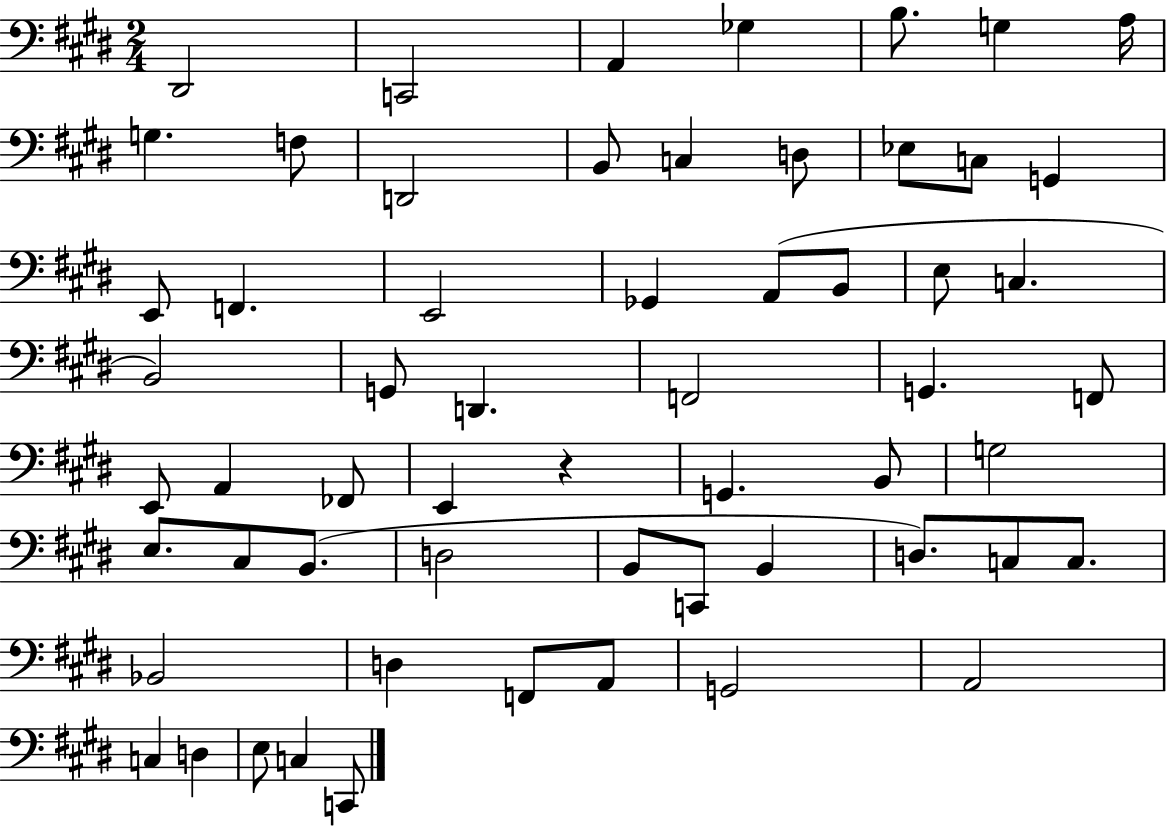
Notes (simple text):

D#2/h C2/h A2/q Gb3/q B3/e. G3/q A3/s G3/q. F3/e D2/h B2/e C3/q D3/e Eb3/e C3/e G2/q E2/e F2/q. E2/h Gb2/q A2/e B2/e E3/e C3/q. B2/h G2/e D2/q. F2/h G2/q. F2/e E2/e A2/q Fb2/e E2/q R/q G2/q. B2/e G3/h E3/e. C#3/e B2/e. D3/h B2/e C2/e B2/q D3/e. C3/e C3/e. Bb2/h D3/q F2/e A2/e G2/h A2/h C3/q D3/q E3/e C3/q C2/e